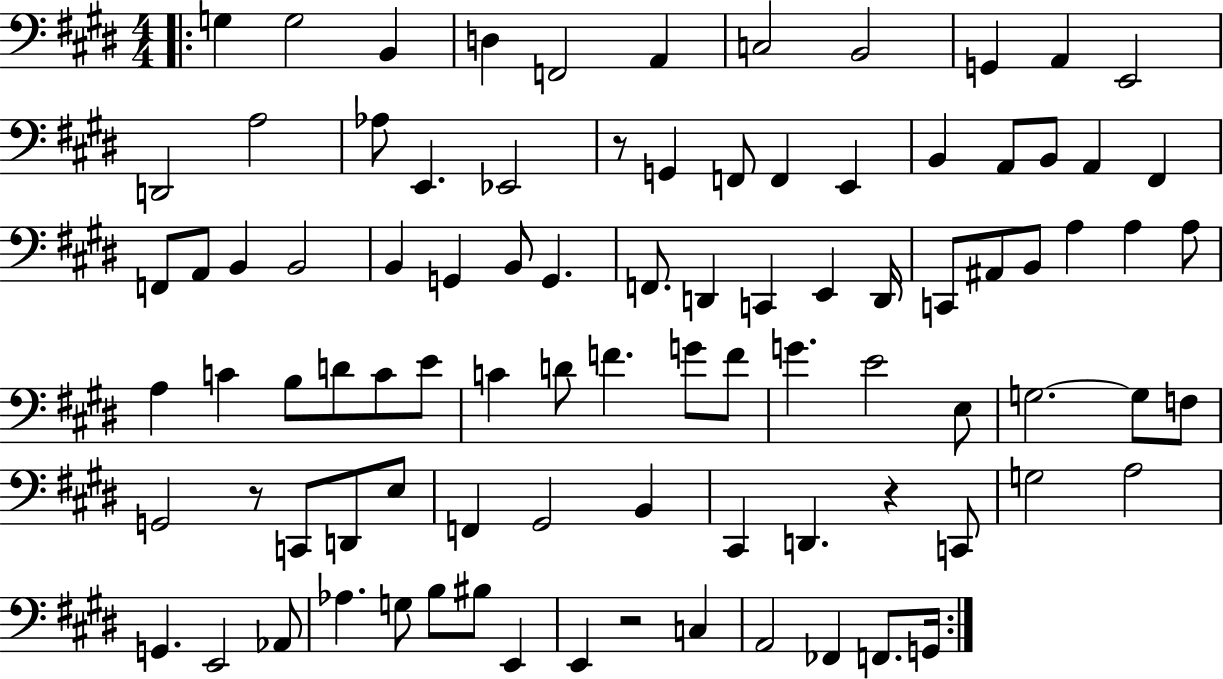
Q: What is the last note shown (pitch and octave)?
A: G2